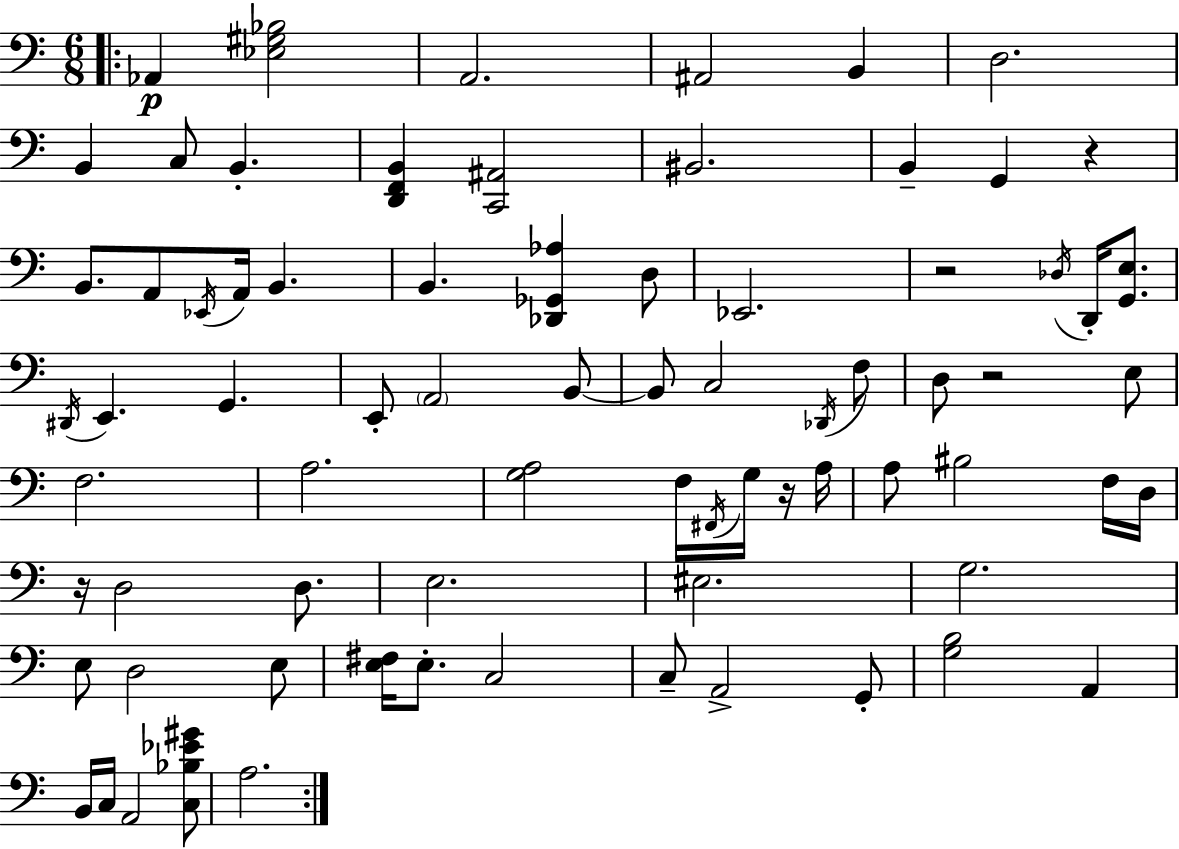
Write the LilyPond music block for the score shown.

{
  \clef bass
  \numericTimeSignature
  \time 6/8
  \key a \minor
  \repeat volta 2 { \bar ".|:" aes,4\p <ees gis bes>2 | a,2. | ais,2 b,4 | d2. | \break b,4 c8 b,4.-. | <d, f, b,>4 <c, ais,>2 | bis,2. | b,4-- g,4 r4 | \break b,8. a,8 \acciaccatura { ees,16 } a,16 b,4. | b,4. <des, ges, aes>4 d8 | ees,2. | r2 \acciaccatura { des16 } d,16-. <g, e>8. | \break \acciaccatura { dis,16 } e,4. g,4. | e,8-. \parenthesize a,2 b,8~ | b,8 c2 \acciaccatura { des,16 } f8 | d8 r2 e8 | \break f2. | a2. | <g a>2 f16 \acciaccatura { fis,16 } g16 r16 a16 | a8 bis2 f16 d16 | \break r16 d2 d8. | e2. | eis2. | g2. | \break e8 d2 e8 | <e fis>16 e8.-. c2 | c8-- a,2-> g,8-. | <g b>2 a,4 | \break b,16 c16 a,2 <c bes ees' gis'>8 | a2. | }
}